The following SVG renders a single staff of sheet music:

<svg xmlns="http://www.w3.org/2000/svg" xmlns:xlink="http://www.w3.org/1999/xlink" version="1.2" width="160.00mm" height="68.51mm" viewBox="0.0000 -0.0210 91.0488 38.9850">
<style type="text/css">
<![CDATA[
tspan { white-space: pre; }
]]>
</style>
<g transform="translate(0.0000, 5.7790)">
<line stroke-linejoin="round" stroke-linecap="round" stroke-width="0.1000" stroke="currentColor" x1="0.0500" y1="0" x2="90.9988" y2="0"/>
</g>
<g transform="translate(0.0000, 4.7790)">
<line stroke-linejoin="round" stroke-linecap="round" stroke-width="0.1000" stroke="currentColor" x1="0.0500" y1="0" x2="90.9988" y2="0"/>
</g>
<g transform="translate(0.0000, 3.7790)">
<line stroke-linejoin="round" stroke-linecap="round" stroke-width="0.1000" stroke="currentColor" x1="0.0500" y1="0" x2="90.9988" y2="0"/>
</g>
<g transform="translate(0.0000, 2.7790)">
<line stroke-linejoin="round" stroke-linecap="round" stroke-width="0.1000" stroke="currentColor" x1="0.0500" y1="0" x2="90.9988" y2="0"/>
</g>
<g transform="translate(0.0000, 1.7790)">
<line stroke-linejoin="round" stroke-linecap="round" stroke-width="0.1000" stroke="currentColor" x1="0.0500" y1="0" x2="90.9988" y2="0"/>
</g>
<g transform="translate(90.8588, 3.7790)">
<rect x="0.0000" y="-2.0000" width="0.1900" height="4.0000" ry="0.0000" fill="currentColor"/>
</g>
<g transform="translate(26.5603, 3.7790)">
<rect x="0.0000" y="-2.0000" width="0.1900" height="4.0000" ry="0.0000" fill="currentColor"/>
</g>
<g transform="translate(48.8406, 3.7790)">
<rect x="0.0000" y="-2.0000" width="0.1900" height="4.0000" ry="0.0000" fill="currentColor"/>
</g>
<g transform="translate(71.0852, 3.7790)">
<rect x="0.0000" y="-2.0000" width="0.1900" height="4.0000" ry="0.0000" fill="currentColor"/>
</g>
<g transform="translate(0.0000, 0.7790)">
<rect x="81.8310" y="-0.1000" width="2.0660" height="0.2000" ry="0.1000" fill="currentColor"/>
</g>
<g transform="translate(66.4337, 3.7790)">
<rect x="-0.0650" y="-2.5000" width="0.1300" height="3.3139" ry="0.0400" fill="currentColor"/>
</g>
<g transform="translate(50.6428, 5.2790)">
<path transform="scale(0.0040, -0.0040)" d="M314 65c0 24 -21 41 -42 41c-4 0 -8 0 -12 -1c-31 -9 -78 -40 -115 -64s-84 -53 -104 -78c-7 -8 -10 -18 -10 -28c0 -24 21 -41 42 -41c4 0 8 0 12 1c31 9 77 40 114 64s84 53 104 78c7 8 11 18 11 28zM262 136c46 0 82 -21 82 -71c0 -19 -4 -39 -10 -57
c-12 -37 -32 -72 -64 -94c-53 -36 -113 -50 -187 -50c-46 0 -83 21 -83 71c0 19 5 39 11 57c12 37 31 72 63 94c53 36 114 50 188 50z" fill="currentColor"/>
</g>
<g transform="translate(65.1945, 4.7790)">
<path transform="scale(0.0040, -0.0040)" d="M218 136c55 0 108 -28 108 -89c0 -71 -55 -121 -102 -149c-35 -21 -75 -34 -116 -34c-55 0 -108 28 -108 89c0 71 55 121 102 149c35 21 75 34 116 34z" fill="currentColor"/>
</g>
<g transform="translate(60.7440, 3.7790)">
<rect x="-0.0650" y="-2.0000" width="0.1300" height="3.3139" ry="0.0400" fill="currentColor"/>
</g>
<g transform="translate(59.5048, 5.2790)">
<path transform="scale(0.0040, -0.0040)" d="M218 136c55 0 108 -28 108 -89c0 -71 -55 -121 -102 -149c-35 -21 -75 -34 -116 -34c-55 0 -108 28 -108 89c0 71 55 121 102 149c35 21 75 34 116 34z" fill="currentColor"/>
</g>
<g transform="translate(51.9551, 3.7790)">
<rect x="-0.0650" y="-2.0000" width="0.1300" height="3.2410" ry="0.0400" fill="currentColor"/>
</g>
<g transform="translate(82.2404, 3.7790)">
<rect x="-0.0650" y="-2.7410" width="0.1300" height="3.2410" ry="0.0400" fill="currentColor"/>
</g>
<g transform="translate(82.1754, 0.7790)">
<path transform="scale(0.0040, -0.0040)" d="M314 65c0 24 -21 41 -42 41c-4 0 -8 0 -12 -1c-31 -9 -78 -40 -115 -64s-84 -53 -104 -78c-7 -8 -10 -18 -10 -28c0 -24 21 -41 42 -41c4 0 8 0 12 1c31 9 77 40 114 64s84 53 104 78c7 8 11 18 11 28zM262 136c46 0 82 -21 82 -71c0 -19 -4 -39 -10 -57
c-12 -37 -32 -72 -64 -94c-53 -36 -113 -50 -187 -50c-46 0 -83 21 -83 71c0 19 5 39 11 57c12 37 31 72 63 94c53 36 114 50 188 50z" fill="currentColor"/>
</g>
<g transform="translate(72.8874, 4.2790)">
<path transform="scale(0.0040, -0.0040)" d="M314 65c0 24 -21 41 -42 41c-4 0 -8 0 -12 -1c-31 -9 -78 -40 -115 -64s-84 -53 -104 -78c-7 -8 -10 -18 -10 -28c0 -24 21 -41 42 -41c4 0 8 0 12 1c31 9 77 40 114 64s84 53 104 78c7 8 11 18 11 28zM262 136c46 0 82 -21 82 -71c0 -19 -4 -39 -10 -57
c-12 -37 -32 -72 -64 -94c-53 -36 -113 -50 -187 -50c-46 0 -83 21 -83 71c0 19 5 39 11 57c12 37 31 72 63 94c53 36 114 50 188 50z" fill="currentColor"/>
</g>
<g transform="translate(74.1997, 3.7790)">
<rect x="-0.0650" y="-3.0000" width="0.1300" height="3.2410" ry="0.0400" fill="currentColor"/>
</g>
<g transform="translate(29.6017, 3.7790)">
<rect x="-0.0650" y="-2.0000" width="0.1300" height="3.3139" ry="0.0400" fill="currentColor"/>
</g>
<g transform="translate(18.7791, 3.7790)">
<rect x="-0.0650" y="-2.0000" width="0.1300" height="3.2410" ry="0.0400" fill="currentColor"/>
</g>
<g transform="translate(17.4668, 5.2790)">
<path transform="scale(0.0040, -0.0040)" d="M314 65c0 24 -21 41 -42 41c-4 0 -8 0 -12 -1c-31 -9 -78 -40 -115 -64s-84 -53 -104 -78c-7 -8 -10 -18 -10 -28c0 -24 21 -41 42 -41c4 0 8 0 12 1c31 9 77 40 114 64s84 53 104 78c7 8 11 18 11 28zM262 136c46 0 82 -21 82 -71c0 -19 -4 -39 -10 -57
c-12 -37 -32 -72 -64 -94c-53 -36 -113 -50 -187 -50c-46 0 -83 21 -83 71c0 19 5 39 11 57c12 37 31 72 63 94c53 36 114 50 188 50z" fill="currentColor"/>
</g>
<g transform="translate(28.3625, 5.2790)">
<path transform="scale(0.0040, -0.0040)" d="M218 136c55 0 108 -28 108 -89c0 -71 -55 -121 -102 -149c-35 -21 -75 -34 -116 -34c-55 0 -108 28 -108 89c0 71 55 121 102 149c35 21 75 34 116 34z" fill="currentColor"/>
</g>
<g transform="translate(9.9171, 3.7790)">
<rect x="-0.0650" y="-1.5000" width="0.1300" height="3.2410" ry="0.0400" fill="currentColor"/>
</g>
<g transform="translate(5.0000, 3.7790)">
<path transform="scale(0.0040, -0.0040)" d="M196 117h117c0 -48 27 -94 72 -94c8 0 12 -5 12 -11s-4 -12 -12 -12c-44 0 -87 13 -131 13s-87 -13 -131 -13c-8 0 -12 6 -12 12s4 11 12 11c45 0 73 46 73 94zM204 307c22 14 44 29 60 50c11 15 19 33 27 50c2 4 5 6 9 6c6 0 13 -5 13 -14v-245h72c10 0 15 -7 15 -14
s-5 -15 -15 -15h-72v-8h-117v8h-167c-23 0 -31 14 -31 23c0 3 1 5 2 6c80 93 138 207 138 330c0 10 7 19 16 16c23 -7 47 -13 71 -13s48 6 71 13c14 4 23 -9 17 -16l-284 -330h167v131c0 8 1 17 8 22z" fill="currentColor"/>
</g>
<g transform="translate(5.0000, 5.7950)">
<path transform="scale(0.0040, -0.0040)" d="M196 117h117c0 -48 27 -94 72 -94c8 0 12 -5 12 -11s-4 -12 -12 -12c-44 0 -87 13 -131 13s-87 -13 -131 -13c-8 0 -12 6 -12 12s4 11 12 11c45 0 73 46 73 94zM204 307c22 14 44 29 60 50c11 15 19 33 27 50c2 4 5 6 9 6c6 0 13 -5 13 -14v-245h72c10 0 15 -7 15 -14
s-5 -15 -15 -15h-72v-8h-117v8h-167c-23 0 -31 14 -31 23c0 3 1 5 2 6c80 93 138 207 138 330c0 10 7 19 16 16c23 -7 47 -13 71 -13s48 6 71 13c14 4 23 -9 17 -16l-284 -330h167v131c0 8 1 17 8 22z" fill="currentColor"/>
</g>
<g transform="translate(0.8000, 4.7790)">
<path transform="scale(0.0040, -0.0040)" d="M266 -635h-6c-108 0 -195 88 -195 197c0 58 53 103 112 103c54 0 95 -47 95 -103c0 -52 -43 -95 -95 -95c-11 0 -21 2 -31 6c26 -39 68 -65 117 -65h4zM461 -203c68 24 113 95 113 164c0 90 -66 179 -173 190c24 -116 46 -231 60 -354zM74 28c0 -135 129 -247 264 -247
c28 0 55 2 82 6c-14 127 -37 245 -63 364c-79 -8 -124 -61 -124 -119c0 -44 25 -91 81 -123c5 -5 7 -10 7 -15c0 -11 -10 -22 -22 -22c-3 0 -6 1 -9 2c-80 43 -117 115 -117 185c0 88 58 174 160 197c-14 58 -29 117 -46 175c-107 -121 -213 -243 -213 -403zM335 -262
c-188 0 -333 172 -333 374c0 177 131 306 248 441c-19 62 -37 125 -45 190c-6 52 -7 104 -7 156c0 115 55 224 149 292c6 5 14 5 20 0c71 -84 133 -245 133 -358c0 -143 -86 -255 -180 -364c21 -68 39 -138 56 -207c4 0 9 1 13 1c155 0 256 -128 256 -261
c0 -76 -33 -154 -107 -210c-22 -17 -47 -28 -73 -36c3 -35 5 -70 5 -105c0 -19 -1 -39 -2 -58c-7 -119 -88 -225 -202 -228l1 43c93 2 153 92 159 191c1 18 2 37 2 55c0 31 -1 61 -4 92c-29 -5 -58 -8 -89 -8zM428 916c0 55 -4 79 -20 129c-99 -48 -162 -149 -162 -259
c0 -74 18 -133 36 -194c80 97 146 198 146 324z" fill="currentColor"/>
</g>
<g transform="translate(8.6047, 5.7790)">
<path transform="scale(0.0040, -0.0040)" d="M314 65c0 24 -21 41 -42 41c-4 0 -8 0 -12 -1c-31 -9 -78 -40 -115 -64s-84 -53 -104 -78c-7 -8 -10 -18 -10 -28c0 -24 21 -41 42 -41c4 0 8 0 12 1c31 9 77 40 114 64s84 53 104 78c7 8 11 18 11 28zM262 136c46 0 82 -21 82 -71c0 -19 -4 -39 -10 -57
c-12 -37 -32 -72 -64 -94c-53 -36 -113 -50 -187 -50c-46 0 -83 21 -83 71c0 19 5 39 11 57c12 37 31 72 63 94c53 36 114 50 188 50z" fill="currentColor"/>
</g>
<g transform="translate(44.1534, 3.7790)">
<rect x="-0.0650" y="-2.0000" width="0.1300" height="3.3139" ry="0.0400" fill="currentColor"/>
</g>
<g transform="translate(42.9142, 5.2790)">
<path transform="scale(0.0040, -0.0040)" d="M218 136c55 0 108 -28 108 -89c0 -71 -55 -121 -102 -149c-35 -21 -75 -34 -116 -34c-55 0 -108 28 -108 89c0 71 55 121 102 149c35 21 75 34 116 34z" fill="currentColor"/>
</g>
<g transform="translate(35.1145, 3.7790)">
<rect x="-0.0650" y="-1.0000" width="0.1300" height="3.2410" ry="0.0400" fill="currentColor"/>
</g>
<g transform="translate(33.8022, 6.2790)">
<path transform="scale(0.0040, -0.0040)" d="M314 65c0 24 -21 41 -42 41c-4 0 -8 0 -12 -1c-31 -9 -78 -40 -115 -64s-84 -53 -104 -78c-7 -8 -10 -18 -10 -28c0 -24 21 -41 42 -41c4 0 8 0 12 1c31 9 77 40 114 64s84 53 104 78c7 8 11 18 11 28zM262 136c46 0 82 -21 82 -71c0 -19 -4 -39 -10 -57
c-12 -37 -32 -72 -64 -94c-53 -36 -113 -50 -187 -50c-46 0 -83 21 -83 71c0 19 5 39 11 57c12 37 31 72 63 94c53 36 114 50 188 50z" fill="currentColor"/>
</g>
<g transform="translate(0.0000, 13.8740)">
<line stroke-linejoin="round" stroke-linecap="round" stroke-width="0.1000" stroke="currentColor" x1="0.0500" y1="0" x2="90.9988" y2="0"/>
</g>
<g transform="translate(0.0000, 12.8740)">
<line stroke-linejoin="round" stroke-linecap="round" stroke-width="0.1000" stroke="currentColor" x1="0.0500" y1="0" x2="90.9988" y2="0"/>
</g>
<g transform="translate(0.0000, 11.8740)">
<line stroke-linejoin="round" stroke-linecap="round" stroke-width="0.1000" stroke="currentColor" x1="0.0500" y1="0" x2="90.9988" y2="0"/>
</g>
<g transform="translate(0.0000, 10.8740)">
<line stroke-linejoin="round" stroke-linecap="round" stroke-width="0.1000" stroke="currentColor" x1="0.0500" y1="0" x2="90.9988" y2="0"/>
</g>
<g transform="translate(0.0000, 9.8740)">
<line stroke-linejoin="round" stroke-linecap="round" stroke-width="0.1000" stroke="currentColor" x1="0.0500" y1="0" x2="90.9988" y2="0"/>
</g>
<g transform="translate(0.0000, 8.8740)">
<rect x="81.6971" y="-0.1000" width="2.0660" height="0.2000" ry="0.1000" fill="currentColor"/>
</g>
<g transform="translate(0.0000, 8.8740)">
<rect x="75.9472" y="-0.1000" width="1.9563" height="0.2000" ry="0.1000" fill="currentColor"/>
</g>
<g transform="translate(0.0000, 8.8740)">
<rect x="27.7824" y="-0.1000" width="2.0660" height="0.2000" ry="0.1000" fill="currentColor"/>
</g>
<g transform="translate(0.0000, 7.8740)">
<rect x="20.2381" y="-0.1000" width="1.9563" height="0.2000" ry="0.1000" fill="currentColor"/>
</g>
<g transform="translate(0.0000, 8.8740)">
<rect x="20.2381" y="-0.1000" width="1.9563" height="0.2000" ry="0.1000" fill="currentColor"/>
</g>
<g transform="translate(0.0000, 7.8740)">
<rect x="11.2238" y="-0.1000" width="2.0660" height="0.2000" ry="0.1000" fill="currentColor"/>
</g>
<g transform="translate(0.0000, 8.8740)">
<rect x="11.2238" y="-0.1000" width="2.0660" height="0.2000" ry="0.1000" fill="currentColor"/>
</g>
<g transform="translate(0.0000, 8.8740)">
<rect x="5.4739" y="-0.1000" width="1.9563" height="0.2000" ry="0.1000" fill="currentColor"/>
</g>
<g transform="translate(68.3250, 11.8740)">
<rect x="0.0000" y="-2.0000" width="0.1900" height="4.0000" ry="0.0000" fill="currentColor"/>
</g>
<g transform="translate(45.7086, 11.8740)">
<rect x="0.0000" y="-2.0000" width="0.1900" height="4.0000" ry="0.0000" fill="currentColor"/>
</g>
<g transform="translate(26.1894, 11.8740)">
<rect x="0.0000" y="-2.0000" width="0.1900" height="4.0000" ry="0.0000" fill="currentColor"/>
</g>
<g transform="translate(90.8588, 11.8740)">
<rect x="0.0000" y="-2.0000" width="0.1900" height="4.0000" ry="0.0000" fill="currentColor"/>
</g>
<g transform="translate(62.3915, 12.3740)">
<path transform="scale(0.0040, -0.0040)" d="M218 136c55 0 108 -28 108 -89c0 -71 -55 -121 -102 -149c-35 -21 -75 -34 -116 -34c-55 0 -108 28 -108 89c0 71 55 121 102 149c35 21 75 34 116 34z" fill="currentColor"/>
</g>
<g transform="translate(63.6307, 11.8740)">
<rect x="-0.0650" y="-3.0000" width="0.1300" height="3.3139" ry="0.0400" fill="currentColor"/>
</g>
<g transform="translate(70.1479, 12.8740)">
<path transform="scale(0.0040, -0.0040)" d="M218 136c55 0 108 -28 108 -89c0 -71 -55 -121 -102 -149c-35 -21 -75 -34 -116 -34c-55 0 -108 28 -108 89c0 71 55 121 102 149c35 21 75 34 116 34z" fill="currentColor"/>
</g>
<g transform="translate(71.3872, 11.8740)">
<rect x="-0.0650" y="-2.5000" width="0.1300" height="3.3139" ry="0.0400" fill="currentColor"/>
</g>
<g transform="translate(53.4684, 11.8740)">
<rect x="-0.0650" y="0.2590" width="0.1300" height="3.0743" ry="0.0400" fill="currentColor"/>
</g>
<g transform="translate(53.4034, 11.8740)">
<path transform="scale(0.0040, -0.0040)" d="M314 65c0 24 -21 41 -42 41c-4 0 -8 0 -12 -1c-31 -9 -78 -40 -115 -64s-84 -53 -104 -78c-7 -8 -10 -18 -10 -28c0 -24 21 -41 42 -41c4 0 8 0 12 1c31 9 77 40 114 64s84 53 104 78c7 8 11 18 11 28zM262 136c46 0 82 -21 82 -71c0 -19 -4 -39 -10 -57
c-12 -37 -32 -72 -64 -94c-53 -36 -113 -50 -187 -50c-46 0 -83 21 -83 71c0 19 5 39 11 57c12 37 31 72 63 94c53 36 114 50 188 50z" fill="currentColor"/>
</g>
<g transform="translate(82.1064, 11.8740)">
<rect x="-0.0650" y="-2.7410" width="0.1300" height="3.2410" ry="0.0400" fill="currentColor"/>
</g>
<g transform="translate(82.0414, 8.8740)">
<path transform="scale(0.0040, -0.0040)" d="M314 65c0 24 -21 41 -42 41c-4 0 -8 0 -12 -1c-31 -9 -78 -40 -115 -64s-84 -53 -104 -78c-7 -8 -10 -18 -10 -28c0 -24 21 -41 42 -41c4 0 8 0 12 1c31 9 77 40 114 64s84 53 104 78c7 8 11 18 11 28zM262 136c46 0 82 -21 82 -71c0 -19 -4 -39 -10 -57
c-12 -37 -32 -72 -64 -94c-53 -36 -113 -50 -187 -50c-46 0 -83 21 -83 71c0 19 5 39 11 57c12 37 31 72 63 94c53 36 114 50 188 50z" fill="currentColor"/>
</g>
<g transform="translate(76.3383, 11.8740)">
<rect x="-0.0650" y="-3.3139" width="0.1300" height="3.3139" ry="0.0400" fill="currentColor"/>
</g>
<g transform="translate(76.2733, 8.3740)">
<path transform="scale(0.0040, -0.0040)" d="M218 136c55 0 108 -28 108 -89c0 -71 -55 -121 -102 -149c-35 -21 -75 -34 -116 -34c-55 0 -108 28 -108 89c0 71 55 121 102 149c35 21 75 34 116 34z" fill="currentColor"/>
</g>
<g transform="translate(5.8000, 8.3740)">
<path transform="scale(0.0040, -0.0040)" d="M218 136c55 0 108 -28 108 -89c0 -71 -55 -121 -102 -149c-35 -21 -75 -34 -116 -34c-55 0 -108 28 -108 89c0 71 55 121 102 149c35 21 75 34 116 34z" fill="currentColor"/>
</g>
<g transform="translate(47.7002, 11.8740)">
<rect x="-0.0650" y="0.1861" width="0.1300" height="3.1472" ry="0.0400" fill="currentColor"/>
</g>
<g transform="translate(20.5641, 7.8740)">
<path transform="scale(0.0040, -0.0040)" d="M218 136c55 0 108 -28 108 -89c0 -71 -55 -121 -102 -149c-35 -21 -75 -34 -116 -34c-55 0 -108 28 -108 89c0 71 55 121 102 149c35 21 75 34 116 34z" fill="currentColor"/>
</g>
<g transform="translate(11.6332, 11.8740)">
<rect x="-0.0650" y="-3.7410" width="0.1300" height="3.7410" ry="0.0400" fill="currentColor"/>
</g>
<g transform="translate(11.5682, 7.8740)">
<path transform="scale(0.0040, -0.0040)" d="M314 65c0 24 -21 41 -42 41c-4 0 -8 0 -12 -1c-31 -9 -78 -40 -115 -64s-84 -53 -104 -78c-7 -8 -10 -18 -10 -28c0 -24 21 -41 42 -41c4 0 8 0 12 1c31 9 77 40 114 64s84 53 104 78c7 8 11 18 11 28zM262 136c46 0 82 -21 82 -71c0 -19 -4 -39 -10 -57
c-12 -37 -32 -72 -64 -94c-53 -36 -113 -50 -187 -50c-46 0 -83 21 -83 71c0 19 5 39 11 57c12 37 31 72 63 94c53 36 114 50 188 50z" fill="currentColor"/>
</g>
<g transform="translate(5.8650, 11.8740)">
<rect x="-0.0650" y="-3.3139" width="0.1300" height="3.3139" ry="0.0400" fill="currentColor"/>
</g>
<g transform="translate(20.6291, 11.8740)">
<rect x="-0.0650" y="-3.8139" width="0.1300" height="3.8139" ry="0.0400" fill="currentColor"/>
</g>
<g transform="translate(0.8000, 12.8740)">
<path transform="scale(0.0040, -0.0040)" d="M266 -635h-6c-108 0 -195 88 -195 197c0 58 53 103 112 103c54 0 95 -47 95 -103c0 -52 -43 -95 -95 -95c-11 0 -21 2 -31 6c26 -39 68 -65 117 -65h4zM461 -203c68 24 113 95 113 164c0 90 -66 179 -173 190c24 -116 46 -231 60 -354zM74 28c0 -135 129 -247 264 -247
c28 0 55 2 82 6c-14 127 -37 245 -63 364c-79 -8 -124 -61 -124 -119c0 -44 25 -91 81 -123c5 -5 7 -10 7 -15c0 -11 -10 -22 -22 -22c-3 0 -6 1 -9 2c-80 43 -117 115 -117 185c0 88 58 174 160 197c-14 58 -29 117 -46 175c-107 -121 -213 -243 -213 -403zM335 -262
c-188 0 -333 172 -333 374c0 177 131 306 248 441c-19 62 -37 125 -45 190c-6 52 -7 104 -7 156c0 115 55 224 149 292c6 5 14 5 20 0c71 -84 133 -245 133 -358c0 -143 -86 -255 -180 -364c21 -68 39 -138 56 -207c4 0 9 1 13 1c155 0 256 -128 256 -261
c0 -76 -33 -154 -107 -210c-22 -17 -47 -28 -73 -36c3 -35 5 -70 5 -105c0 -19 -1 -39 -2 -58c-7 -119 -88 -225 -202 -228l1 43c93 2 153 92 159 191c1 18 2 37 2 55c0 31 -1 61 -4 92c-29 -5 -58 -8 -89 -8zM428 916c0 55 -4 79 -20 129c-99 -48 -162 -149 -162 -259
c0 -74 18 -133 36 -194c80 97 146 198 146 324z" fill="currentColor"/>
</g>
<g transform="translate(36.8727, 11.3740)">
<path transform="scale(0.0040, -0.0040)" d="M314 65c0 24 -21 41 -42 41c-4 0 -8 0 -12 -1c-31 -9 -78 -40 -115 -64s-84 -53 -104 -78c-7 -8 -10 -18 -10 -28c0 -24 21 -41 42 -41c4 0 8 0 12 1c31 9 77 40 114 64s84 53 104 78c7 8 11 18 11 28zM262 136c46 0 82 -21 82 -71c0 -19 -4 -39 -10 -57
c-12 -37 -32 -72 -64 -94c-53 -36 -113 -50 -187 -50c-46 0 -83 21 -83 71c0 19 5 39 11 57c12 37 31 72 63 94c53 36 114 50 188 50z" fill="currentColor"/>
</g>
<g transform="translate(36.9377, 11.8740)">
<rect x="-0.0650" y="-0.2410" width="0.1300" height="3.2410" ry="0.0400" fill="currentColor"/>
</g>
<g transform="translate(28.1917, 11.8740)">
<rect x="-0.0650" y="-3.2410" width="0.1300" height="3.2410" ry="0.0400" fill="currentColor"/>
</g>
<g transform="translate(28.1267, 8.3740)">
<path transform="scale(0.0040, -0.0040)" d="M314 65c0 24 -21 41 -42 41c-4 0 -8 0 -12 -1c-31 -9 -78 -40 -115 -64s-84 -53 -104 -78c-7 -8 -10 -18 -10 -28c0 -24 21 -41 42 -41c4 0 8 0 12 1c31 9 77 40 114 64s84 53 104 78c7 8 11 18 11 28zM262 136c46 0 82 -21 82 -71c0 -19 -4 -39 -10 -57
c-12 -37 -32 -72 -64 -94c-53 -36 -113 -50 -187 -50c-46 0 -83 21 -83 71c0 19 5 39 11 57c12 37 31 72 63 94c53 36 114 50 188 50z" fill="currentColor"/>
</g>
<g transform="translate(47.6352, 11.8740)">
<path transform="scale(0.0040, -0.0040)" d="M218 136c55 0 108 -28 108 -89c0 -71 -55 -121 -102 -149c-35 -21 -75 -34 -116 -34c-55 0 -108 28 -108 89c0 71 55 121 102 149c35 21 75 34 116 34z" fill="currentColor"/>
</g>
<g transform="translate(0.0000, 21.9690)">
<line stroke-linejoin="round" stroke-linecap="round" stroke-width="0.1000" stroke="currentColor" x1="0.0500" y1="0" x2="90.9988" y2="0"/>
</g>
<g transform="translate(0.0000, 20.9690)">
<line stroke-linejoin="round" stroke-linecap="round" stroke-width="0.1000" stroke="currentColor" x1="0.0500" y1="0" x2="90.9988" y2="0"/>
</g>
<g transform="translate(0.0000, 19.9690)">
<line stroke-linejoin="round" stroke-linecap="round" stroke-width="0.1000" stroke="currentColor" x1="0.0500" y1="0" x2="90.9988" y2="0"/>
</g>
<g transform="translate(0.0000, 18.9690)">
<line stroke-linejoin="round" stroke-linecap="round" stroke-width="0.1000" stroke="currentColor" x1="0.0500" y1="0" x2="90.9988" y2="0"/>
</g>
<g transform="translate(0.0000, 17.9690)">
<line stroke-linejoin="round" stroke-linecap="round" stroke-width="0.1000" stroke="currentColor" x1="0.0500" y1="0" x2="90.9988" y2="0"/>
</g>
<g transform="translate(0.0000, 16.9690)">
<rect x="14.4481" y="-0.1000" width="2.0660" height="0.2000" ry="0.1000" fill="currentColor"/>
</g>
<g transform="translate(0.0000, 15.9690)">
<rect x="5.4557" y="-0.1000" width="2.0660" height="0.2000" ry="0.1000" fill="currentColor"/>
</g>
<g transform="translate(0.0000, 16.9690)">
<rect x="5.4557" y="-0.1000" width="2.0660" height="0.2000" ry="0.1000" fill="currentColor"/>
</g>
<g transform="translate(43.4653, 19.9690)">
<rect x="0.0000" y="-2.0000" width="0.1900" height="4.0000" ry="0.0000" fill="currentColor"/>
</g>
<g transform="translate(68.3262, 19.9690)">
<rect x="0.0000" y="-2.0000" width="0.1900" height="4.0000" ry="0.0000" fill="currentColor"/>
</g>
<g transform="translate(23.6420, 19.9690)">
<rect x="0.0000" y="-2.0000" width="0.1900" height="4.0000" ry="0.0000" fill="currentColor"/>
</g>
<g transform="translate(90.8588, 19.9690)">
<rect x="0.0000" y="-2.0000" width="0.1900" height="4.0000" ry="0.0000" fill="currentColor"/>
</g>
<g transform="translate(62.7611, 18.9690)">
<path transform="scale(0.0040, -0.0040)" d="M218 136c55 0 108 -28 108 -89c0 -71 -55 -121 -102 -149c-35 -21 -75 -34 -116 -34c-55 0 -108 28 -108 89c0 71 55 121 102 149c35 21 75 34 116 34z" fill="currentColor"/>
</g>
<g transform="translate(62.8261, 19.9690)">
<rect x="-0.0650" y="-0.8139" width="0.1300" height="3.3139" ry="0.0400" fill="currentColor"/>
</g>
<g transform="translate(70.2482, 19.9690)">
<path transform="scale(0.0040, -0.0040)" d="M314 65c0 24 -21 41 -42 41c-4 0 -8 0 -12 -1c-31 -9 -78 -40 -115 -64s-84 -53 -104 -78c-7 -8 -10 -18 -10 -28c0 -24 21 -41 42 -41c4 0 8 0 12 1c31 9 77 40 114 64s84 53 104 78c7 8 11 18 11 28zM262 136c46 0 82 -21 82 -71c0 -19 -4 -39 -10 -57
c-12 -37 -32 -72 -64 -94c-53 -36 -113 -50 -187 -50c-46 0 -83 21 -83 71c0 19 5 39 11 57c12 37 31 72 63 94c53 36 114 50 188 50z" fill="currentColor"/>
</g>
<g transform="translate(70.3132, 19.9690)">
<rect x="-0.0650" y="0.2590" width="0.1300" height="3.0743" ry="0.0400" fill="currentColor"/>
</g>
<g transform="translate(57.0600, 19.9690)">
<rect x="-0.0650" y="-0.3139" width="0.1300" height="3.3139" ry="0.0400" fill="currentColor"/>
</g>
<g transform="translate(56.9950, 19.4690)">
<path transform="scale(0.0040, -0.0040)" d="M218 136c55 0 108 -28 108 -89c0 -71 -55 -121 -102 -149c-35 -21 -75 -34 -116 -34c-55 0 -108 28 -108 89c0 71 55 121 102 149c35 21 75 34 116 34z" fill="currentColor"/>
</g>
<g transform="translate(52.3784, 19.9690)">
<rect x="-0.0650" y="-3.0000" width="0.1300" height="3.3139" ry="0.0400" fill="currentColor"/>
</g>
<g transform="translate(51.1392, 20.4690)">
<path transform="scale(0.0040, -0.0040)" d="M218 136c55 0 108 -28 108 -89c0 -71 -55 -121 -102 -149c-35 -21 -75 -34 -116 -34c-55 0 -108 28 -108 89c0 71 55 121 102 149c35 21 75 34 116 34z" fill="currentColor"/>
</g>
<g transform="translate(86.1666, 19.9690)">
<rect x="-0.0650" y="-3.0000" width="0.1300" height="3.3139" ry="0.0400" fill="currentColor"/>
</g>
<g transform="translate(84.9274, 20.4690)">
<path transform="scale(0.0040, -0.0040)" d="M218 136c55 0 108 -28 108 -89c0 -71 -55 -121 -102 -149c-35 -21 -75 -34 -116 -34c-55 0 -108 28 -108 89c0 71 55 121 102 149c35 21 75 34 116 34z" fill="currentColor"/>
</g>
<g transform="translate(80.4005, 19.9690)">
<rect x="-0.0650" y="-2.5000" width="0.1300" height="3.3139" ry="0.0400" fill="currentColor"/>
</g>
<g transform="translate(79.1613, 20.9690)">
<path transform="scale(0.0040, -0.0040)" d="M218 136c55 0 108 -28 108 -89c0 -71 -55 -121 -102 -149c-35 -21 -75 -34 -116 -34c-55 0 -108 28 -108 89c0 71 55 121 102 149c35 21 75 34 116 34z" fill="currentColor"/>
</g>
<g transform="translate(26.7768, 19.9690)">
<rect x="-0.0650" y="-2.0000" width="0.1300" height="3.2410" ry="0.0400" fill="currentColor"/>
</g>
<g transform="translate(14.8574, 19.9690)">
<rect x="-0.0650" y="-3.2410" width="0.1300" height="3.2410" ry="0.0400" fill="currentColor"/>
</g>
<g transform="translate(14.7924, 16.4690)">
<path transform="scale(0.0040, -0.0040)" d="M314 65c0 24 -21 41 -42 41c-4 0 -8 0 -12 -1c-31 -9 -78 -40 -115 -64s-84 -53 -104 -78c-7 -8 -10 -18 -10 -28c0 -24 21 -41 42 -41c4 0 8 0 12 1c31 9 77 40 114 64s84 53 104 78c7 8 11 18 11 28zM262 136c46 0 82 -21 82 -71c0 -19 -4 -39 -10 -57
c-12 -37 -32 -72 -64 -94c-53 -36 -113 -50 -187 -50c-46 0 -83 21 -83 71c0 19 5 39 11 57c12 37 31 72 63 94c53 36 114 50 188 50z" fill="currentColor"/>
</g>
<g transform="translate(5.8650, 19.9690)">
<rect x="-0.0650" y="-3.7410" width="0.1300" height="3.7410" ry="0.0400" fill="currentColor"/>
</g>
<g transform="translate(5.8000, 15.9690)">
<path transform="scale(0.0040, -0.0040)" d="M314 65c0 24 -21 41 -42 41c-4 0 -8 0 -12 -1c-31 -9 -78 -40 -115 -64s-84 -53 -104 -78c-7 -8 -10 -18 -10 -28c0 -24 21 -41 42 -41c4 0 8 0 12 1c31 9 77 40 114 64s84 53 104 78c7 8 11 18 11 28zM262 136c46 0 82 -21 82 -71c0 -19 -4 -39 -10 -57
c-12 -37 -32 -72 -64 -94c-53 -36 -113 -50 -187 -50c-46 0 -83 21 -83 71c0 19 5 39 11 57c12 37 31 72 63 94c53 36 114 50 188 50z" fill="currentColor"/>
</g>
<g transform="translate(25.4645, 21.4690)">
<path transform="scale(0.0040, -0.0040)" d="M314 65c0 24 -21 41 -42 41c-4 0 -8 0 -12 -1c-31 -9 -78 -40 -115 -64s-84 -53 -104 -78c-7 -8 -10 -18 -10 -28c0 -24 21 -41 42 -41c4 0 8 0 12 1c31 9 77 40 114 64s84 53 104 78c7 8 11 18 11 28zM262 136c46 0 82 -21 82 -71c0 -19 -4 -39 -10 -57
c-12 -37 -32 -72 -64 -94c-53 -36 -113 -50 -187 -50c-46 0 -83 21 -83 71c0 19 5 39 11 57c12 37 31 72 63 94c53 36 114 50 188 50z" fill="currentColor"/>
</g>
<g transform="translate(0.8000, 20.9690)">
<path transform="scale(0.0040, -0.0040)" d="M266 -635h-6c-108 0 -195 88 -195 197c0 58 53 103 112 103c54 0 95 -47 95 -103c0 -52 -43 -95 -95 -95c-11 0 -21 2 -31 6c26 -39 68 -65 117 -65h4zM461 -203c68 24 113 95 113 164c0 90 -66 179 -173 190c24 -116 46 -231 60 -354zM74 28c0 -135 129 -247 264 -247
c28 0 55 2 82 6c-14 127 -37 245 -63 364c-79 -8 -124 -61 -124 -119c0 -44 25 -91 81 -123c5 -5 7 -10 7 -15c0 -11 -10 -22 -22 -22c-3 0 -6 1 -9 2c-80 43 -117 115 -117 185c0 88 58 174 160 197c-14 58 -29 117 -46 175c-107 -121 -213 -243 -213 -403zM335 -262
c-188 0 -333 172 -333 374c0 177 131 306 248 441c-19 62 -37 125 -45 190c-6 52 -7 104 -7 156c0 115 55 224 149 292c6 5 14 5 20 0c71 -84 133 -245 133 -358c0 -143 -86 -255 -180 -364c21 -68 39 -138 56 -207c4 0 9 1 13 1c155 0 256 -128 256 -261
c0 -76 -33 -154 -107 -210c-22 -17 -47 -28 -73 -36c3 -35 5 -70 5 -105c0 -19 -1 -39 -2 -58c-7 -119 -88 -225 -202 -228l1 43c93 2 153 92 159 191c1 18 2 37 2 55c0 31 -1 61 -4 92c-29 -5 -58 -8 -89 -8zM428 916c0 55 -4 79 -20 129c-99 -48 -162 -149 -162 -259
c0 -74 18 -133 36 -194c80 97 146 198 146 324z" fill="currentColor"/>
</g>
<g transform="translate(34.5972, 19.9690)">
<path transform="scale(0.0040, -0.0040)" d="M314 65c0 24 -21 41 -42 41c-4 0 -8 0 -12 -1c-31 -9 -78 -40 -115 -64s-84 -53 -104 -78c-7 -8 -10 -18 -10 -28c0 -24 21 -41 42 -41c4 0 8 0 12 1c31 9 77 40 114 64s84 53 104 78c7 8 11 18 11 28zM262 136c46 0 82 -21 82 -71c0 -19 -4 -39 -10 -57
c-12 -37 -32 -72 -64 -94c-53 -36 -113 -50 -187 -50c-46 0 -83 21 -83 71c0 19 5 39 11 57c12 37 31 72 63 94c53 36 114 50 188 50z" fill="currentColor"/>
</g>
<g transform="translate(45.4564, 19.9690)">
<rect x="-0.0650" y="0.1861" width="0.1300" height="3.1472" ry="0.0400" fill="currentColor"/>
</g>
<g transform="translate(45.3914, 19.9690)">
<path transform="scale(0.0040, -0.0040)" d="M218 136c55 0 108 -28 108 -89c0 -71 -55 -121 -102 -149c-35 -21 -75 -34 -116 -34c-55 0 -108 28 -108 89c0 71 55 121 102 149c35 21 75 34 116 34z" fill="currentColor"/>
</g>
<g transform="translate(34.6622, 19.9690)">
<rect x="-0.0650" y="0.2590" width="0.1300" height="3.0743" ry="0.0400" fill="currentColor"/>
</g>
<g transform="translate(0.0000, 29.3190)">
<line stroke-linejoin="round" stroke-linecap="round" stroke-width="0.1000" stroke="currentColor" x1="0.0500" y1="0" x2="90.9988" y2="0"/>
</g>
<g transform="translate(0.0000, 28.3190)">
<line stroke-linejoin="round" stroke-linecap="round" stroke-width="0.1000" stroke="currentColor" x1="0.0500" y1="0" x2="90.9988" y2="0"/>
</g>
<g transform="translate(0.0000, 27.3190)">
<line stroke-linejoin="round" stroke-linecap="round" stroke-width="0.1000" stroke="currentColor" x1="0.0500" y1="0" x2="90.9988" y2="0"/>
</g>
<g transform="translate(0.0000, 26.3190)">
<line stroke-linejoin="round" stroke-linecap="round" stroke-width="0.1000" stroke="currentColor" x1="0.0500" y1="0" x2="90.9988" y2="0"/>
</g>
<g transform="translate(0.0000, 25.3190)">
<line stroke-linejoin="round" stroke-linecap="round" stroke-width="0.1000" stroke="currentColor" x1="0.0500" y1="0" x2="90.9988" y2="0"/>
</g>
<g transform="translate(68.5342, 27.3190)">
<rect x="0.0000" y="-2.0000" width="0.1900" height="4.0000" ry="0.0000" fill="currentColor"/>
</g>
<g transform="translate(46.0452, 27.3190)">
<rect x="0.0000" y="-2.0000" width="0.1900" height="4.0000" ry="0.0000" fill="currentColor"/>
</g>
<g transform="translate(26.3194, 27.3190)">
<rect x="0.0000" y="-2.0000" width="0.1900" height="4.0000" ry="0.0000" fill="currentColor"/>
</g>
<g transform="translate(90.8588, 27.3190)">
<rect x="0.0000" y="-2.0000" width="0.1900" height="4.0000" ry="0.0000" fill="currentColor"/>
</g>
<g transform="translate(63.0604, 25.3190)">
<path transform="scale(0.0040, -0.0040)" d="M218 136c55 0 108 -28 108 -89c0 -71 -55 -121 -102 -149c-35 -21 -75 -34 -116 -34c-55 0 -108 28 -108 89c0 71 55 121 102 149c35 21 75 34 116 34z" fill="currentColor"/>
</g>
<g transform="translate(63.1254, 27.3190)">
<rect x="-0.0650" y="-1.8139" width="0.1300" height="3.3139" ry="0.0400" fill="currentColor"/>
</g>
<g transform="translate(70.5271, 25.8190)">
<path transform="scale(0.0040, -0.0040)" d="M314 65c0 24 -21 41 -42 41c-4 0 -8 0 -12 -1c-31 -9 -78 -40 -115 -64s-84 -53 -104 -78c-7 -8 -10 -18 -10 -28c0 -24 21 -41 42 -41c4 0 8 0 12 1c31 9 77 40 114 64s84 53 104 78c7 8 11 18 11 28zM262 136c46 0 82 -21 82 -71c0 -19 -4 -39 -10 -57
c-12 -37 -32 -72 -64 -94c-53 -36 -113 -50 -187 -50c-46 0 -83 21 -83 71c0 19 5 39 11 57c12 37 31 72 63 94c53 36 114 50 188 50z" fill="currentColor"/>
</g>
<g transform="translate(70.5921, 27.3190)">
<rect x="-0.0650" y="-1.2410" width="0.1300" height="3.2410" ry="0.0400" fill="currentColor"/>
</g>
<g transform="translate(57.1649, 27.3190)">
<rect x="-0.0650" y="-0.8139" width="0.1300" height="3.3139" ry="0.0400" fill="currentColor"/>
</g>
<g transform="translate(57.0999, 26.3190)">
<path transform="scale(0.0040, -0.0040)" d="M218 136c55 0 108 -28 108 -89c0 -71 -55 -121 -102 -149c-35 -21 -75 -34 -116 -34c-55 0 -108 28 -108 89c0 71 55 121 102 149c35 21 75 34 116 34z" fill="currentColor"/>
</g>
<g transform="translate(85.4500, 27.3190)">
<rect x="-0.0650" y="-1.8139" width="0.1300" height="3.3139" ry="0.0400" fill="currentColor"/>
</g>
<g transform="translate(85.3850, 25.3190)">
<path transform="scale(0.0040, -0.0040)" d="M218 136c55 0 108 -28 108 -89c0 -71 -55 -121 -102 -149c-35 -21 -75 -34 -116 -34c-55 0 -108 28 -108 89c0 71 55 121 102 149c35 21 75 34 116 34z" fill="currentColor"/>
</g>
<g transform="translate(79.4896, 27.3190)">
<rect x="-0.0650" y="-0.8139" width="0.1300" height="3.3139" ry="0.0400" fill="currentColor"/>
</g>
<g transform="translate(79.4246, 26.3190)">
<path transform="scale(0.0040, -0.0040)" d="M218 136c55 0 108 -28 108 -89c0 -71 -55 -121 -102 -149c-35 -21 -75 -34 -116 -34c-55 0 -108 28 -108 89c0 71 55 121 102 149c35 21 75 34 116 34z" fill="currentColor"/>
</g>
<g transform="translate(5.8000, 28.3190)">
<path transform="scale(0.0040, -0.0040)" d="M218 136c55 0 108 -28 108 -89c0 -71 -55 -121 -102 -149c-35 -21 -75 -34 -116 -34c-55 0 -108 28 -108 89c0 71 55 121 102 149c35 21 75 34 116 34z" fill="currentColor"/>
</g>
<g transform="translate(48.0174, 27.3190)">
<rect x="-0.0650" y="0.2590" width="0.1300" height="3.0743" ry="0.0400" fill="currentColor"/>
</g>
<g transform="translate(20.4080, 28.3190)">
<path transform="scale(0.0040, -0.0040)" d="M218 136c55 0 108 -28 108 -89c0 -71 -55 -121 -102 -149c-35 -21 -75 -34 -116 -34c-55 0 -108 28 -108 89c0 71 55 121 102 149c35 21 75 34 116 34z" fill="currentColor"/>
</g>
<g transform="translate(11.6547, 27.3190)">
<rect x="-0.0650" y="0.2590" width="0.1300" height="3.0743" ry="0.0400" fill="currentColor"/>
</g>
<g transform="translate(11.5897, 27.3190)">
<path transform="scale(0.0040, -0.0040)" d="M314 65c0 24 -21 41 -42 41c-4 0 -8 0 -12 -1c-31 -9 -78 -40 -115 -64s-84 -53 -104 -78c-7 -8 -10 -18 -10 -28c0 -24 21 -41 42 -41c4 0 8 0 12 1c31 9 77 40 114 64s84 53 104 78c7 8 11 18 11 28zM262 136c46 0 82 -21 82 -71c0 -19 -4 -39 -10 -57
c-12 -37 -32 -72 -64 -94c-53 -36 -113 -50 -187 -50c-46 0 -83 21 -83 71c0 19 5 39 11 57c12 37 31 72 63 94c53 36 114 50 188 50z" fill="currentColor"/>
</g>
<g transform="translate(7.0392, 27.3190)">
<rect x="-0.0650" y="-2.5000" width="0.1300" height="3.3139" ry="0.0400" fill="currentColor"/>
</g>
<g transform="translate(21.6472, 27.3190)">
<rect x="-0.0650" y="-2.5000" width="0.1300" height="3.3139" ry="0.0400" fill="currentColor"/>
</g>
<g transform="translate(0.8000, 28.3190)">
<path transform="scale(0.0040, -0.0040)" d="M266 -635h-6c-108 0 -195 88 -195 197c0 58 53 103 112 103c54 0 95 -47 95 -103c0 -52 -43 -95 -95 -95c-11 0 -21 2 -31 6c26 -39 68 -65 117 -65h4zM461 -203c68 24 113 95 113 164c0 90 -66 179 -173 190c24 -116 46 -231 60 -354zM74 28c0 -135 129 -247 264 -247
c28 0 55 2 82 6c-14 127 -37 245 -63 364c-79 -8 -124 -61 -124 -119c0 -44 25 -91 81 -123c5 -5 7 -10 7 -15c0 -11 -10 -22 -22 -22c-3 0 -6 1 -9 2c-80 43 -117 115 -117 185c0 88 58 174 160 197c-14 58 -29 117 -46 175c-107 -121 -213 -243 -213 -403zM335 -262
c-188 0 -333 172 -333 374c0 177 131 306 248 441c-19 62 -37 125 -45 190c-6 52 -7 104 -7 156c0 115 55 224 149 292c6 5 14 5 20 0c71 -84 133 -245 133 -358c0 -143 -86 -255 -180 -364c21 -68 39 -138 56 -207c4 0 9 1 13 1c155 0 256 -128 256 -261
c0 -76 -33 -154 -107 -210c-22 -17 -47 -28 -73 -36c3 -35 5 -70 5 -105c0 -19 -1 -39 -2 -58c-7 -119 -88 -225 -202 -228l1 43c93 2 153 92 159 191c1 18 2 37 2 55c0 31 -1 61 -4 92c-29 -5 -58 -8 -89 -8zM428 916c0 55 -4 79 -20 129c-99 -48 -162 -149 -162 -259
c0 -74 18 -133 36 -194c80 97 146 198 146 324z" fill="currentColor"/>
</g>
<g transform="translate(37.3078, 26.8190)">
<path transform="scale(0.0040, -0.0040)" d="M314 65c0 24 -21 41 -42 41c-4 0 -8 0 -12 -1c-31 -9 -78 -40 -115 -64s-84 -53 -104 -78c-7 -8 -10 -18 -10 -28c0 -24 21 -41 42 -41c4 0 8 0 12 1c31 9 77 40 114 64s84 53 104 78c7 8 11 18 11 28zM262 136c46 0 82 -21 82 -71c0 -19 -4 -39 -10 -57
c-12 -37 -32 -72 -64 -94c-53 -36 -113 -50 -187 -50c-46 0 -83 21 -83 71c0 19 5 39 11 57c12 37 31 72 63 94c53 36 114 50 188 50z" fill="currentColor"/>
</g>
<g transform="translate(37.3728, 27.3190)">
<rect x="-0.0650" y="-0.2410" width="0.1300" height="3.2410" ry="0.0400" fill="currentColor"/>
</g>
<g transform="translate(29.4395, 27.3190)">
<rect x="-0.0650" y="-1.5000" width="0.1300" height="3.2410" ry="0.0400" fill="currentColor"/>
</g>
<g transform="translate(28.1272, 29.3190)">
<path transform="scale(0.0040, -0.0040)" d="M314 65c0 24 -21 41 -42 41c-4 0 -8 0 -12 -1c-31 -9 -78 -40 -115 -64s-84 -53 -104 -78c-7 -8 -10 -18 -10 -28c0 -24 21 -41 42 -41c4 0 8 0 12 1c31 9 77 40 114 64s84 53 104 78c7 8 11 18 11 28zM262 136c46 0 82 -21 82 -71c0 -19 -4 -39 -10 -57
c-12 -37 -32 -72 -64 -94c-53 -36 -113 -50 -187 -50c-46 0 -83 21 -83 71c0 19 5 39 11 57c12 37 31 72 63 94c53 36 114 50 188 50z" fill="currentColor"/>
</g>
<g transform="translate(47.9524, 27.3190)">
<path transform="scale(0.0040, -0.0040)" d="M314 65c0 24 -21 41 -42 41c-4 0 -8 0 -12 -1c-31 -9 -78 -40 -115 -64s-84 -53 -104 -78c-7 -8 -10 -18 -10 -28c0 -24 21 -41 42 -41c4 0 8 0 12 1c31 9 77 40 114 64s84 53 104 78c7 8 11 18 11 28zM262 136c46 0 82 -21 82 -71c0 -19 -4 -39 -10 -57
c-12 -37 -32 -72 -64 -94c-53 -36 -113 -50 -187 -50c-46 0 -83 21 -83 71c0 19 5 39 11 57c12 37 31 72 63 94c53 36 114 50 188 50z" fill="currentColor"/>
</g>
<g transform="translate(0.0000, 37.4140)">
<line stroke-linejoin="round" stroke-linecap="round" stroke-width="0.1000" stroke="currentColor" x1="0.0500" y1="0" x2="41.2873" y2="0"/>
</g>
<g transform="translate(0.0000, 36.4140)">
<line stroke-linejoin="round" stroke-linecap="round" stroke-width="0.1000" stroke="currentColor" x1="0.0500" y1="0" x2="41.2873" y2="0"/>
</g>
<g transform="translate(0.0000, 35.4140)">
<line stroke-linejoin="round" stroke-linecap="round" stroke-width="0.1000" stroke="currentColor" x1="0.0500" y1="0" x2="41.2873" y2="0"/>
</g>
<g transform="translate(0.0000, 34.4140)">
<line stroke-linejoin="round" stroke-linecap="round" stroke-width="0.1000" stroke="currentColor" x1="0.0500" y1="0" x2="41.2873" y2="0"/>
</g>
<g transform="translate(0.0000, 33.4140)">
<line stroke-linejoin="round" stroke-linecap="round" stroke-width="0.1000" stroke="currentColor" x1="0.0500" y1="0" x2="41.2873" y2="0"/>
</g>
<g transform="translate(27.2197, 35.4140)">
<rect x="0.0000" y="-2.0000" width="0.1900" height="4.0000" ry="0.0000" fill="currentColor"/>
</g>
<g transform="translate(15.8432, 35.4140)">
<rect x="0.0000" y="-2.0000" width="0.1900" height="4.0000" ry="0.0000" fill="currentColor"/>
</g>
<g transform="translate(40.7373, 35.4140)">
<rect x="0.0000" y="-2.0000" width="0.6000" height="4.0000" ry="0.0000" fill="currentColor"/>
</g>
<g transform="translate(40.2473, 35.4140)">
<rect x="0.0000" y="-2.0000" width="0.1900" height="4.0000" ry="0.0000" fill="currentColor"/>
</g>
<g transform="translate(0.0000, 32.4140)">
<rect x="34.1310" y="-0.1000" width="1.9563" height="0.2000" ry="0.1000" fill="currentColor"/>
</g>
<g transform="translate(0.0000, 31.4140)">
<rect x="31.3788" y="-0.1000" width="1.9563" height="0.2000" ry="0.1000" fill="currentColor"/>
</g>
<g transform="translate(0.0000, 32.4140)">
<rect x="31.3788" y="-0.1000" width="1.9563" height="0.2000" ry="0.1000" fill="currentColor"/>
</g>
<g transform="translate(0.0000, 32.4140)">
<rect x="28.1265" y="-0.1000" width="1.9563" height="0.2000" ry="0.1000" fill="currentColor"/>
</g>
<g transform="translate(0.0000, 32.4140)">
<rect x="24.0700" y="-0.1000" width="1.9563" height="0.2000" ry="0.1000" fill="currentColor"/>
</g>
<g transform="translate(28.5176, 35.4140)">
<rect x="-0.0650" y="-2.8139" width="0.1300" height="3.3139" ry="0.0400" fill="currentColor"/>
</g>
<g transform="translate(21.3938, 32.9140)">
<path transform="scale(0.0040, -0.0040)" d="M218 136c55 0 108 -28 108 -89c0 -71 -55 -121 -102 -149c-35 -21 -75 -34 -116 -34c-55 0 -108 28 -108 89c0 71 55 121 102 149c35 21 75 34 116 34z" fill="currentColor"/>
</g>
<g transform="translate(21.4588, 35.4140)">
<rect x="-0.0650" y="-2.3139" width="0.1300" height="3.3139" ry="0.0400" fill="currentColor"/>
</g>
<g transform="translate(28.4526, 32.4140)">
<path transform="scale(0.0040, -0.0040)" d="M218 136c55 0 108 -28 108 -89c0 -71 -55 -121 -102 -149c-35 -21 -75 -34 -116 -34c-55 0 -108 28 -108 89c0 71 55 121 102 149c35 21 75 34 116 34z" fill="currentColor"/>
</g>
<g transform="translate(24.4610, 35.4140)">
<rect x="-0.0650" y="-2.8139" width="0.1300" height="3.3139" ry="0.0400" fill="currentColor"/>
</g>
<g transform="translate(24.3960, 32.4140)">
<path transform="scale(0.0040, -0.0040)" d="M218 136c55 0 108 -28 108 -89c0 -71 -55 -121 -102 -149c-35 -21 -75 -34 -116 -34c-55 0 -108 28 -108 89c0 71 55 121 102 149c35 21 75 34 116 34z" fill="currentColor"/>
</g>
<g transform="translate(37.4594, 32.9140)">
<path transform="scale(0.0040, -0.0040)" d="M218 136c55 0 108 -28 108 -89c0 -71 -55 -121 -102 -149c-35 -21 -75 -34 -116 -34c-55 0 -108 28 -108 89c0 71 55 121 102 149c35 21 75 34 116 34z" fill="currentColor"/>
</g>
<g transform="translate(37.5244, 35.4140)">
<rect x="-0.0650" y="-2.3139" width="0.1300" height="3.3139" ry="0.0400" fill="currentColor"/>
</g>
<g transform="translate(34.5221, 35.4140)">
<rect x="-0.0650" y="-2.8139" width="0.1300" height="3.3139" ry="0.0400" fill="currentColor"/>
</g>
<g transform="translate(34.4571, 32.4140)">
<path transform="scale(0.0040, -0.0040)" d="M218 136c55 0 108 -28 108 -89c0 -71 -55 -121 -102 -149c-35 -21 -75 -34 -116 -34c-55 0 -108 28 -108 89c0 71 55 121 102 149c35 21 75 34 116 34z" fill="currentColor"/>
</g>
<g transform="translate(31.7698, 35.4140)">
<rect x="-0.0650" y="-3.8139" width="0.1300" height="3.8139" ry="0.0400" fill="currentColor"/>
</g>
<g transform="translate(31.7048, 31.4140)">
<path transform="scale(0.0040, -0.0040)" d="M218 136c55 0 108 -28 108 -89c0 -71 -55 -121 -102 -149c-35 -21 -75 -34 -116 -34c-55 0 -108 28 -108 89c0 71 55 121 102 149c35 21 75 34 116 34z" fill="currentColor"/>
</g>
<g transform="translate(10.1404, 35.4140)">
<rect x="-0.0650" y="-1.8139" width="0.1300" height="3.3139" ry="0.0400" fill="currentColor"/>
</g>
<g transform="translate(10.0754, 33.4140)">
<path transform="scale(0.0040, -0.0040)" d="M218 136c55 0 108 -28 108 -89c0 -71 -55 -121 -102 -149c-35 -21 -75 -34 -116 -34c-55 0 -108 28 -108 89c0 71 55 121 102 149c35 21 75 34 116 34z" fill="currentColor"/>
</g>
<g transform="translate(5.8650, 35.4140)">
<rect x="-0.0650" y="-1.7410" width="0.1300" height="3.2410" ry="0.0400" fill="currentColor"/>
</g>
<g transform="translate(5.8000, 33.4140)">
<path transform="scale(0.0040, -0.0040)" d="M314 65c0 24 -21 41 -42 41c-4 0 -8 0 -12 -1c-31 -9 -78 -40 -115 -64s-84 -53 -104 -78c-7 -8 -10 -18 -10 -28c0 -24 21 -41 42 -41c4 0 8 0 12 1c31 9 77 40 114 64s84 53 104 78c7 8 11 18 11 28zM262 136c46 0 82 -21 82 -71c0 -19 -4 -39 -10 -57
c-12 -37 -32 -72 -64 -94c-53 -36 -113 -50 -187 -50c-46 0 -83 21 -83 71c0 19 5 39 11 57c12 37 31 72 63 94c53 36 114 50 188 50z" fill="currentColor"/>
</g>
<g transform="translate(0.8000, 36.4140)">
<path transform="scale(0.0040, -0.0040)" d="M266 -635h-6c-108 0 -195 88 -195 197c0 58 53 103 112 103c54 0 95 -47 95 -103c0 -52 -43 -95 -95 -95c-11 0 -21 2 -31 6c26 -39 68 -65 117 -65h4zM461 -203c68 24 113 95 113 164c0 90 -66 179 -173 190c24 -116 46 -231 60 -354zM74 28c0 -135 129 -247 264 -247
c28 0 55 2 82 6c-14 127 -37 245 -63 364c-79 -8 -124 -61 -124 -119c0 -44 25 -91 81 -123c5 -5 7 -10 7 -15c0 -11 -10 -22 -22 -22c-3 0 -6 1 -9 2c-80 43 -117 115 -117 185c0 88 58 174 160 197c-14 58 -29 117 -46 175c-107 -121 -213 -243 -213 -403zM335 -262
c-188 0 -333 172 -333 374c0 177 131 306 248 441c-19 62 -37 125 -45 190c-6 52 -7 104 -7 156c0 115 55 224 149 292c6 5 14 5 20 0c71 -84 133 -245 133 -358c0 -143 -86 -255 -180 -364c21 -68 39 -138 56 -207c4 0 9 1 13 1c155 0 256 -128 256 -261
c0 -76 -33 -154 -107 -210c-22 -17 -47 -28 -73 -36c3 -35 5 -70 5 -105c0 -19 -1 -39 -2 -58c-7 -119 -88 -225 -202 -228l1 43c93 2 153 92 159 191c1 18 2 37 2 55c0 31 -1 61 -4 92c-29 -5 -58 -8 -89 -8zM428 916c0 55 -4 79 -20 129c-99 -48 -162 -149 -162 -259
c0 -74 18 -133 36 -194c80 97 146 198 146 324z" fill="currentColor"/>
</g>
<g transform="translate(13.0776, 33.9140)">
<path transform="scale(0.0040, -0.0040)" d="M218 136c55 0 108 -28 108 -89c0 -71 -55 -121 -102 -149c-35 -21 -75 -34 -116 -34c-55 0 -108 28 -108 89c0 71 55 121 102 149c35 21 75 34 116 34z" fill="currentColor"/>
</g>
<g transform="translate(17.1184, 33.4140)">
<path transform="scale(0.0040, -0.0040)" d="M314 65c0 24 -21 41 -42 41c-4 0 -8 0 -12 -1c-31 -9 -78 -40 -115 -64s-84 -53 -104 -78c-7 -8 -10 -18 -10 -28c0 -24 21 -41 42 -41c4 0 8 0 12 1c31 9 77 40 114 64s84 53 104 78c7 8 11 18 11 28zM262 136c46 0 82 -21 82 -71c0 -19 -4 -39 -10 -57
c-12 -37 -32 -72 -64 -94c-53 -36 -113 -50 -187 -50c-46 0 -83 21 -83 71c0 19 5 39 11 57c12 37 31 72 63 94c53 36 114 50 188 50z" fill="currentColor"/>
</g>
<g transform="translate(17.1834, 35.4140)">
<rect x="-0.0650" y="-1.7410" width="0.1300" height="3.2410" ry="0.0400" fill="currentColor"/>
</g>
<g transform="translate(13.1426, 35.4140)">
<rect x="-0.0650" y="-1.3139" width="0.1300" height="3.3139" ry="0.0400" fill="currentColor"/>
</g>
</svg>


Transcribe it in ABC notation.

X:1
T:
M:4/4
L:1/8
K:C
E4 F4 | F2 D4 F2 | F4 F2 G2 | A4 a4 |
b2 c'4 c'2 | b4 c4 | B2 B4 A2 | G2 b2 a4 |
c'4 b4 | F4 B4 | B2 A2 c2 d2 | B4 G2 A2 |
G2 B4 G2 | E4 c4 | B4 d2 f2 | e4 d2 f2 |
f4 f2 e2 | f4 g2 a2 | a2 c'2 a2 g2 |]